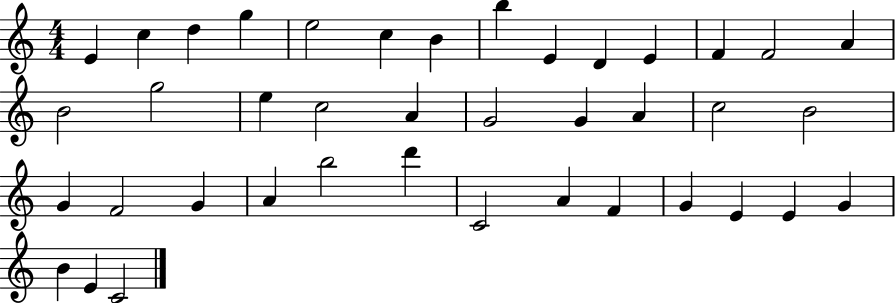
E4/q C5/q D5/q G5/q E5/h C5/q B4/q B5/q E4/q D4/q E4/q F4/q F4/h A4/q B4/h G5/h E5/q C5/h A4/q G4/h G4/q A4/q C5/h B4/h G4/q F4/h G4/q A4/q B5/h D6/q C4/h A4/q F4/q G4/q E4/q E4/q G4/q B4/q E4/q C4/h